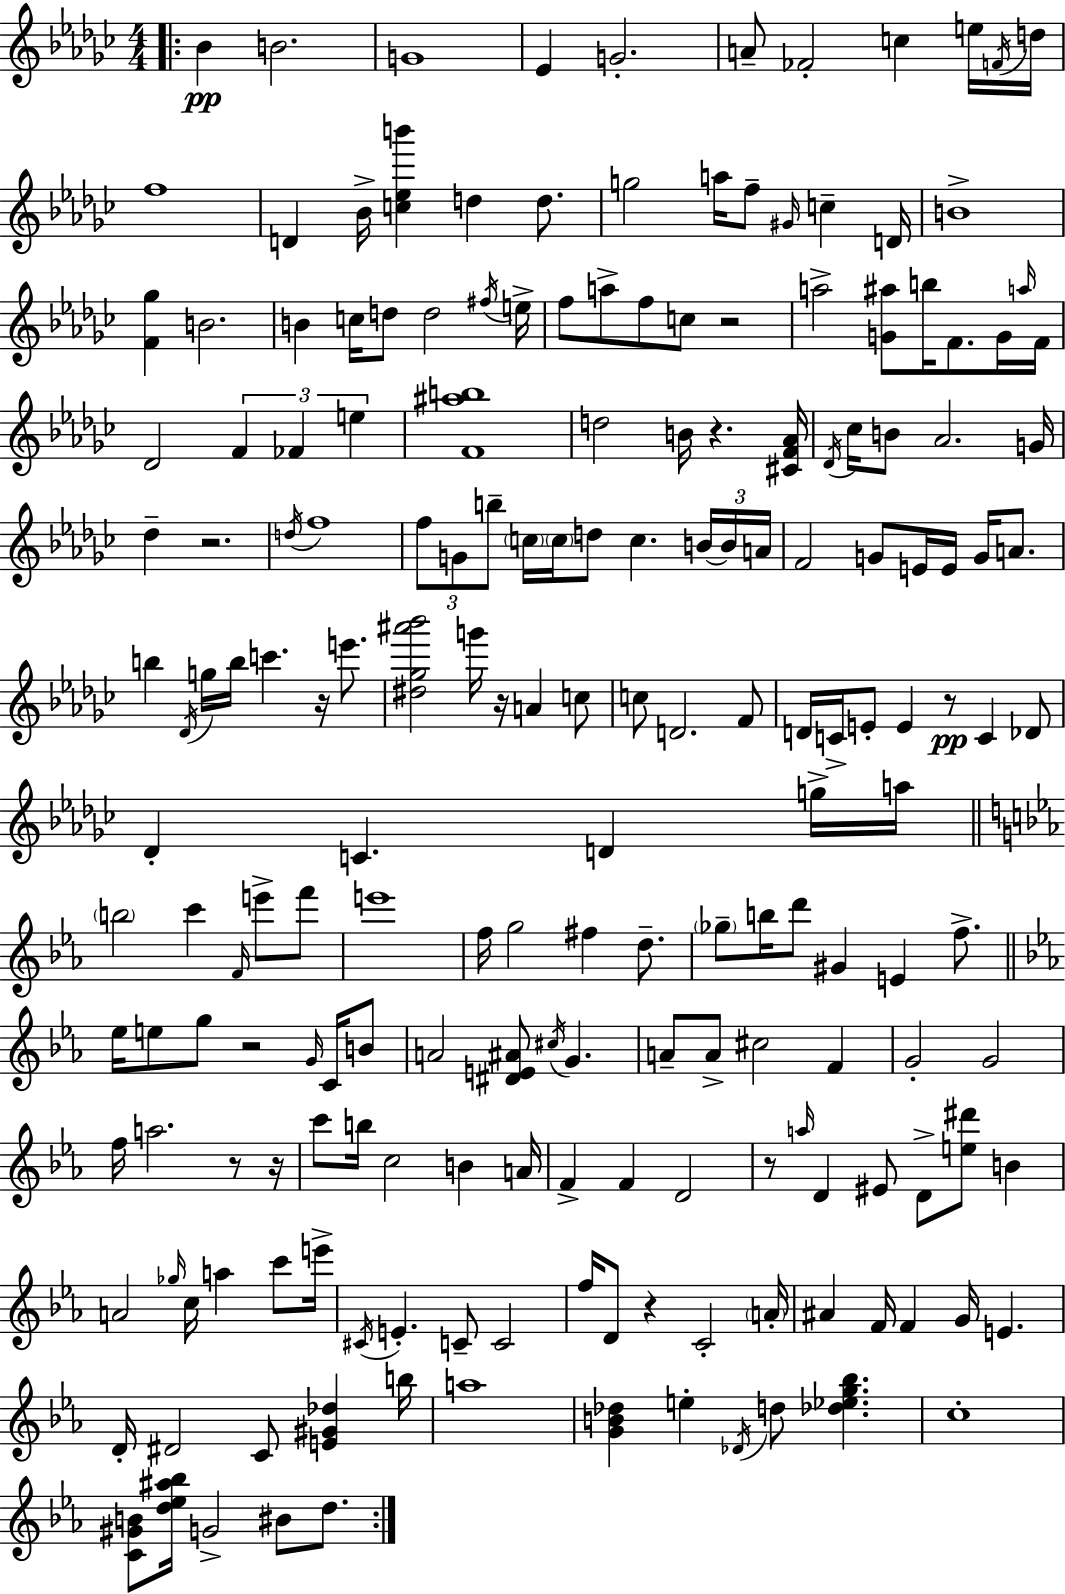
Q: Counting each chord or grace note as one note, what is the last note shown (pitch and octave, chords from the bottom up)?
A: D5